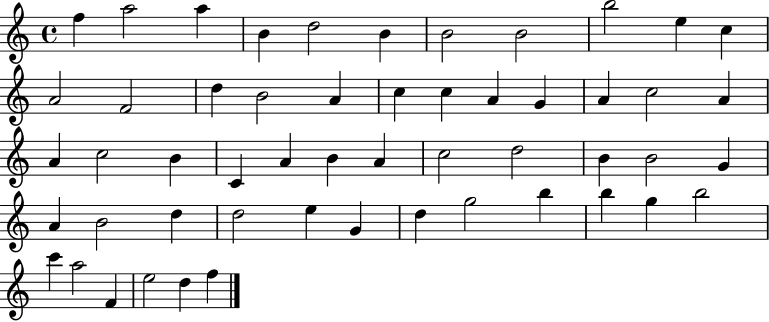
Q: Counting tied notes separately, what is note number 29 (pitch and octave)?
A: B4